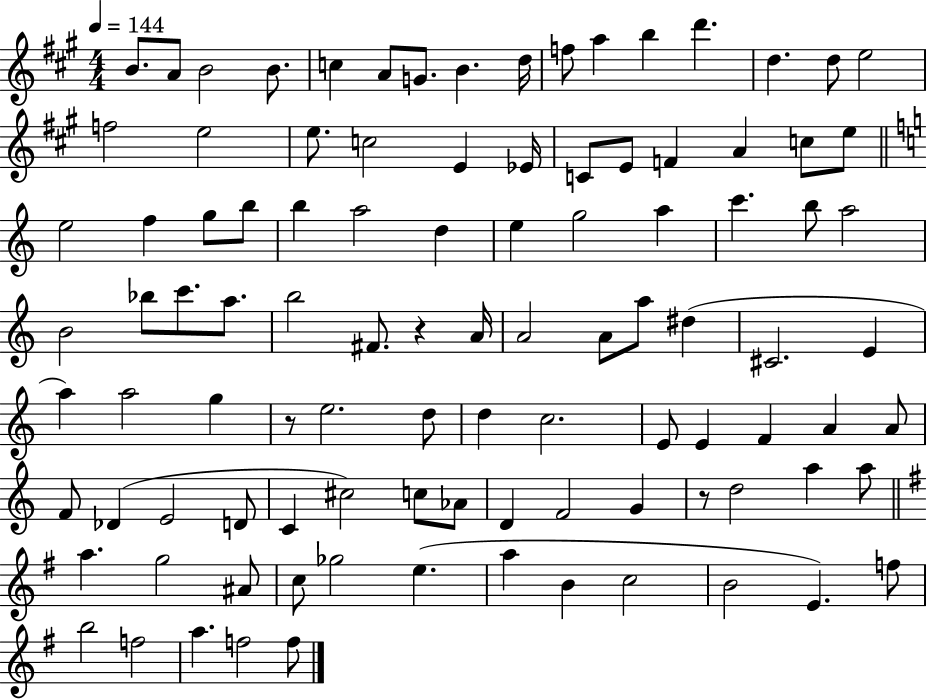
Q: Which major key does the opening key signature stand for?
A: A major